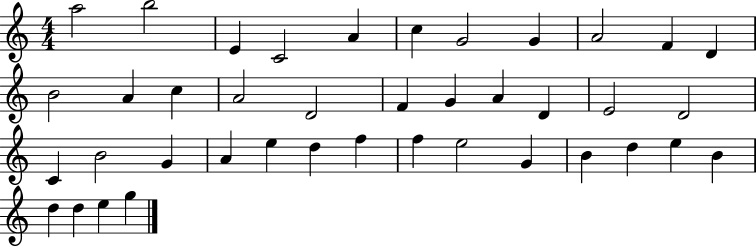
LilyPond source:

{
  \clef treble
  \numericTimeSignature
  \time 4/4
  \key c \major
  a''2 b''2 | e'4 c'2 a'4 | c''4 g'2 g'4 | a'2 f'4 d'4 | \break b'2 a'4 c''4 | a'2 d'2 | f'4 g'4 a'4 d'4 | e'2 d'2 | \break c'4 b'2 g'4 | a'4 e''4 d''4 f''4 | f''4 e''2 g'4 | b'4 d''4 e''4 b'4 | \break d''4 d''4 e''4 g''4 | \bar "|."
}